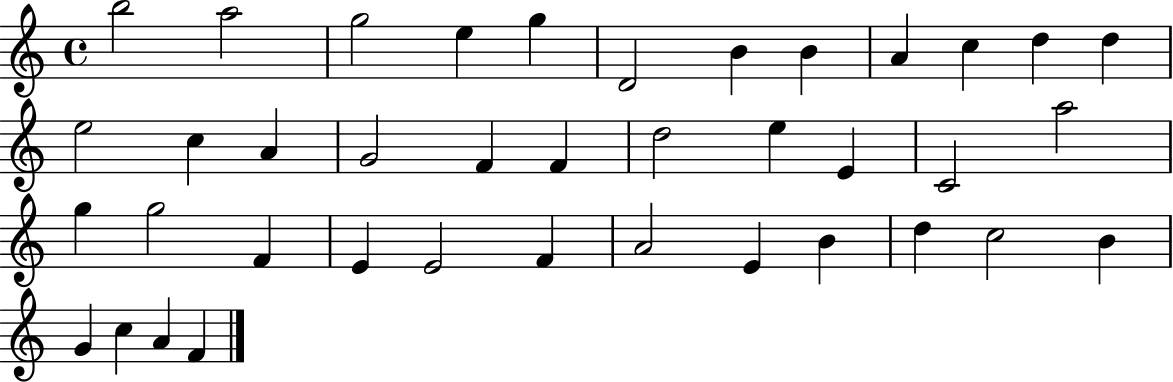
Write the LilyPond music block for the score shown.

{
  \clef treble
  \time 4/4
  \defaultTimeSignature
  \key c \major
  b''2 a''2 | g''2 e''4 g''4 | d'2 b'4 b'4 | a'4 c''4 d''4 d''4 | \break e''2 c''4 a'4 | g'2 f'4 f'4 | d''2 e''4 e'4 | c'2 a''2 | \break g''4 g''2 f'4 | e'4 e'2 f'4 | a'2 e'4 b'4 | d''4 c''2 b'4 | \break g'4 c''4 a'4 f'4 | \bar "|."
}